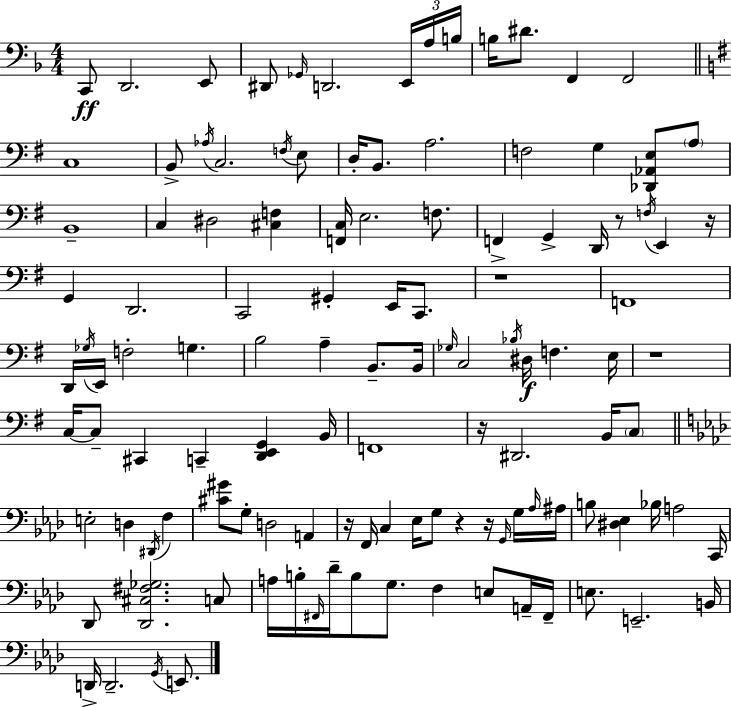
{
  \clef bass
  \numericTimeSignature
  \time 4/4
  \key d \minor
  c,8\ff d,2. e,8 | dis,8 \grace { ges,16 } d,2. \tuplet 3/2 { e,16 a16 b16 } | b16 dis'8. f,4 f,2 | \bar "||" \break \key g \major c1 | b,8-> \acciaccatura { aes16 } c2. \acciaccatura { f16 } e8 | d16-. b,8. a2. | f2 g4 <des, aes, e>8 \parenthesize a8 | \break b,1-- | c4 dis2 <cis f>4 | <f, c>16 e2. f8. | f,4-> g,4-> d,16 r8 \acciaccatura { f16 } e,4 r16 | \break g,4 d,2. | c,2 gis,4-. e,16 c,8. | r1 | f,1 | \break d,16 \acciaccatura { ges16 } e,16 f2-. g4. | b2 a4-- b,8.-- b,16 | \grace { ges16 } c2 \acciaccatura { bes16 }\f dis16 f4. e16 | r1 | \break c16~ c8-- cis,4 c,4-- <d, e, g,>4 b,16 | f,1 | r16 dis,2. b,16 \parenthesize c8 | \bar "||" \break \key aes \major e2-. d4 \acciaccatura { dis,16 } f4 | <cis' gis'>8 g8-. d2 a,4 | r16 f,16 c4 ees16 g8 r4 r16 \grace { g,16 } g16 \grace { aes16 } ais16 | b8 <dis ees>4 bes16 a2 c,16 | \break des,8 <des, cis fis ges>2. c8 | a16 b16-. \grace { fis,16 } des'16-- b8 g8. f4 e8 a,16-- fis,16-- | e8. e,2.-- b,16 | d,16-> d,2.-- \acciaccatura { g,16 } e,8. | \break \bar "|."
}